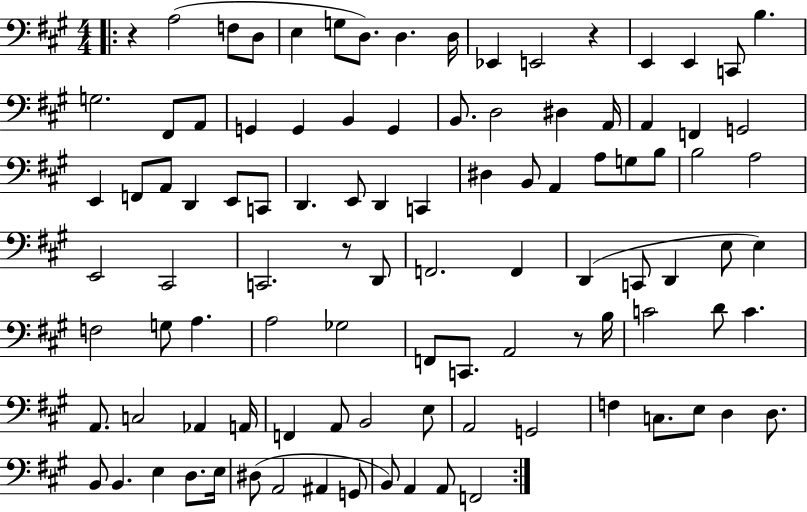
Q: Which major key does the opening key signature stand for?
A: A major